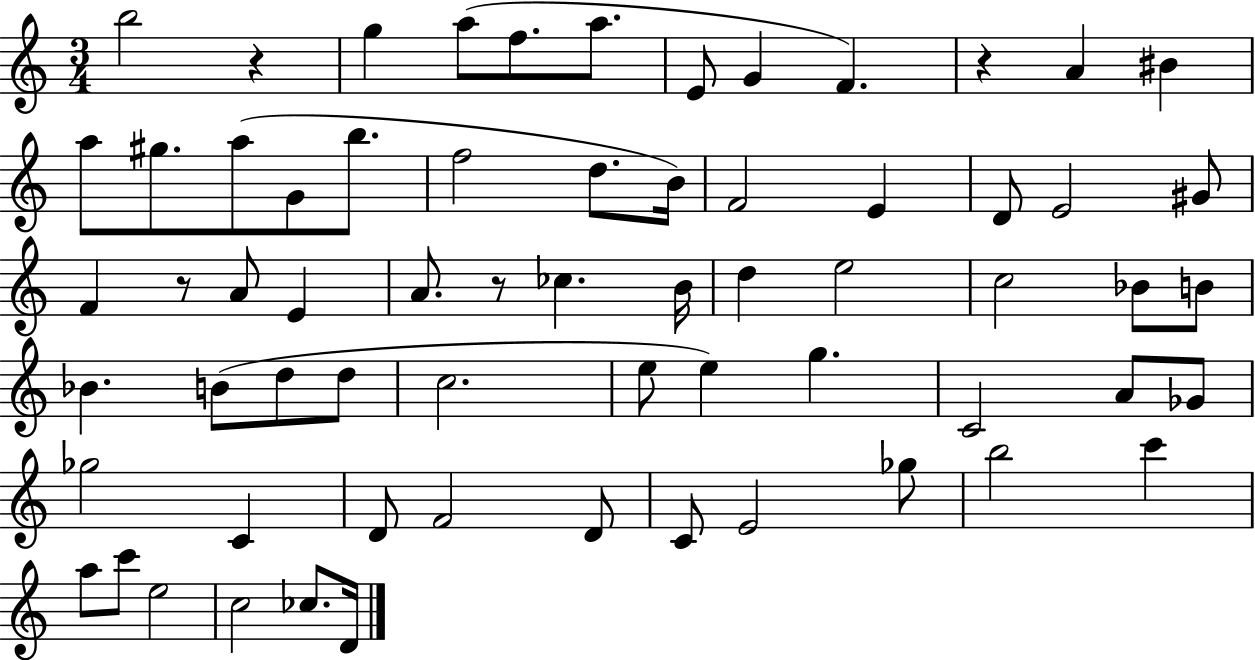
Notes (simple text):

B5/h R/q G5/q A5/e F5/e. A5/e. E4/e G4/q F4/q. R/q A4/q B#4/q A5/e G#5/e. A5/e G4/e B5/e. F5/h D5/e. B4/s F4/h E4/q D4/e E4/h G#4/e F4/q R/e A4/e E4/q A4/e. R/e Cb5/q. B4/s D5/q E5/h C5/h Bb4/e B4/e Bb4/q. B4/e D5/e D5/e C5/h. E5/e E5/q G5/q. C4/h A4/e Gb4/e Gb5/h C4/q D4/e F4/h D4/e C4/e E4/h Gb5/e B5/h C6/q A5/e C6/e E5/h C5/h Cb5/e. D4/s